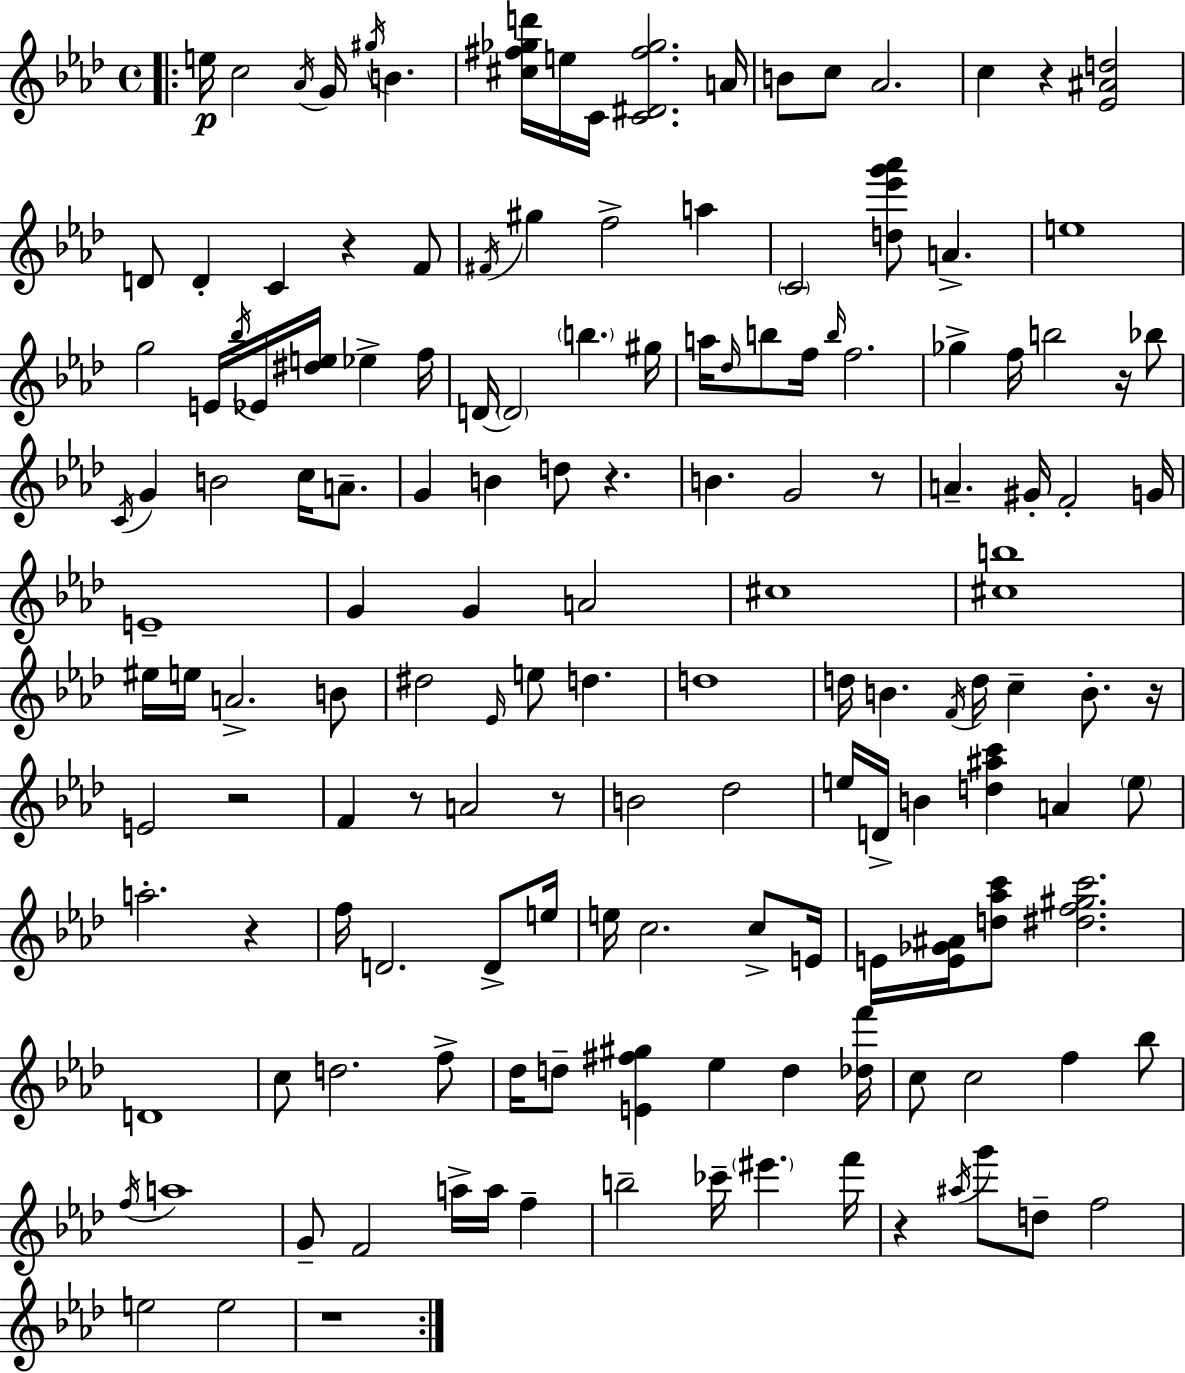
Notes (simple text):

E5/s C5/h {Ab4/s} G4/s {G#5/s} B4/q. [C#5,F#5,Gb5,D6]/s E5/s C4/s [C4,D#4,F#5,Gb5]/h. A4/s B4/e C5/e Ab4/h. C5/q R/q [Eb4,A#4,D5]/h D4/e D4/q C4/q R/q F4/e {F#4/s} G#5/q F5/h A5/q C4/h [D5,Eb6,G6,Ab6]/e A4/q. E5/w G5/h E4/s {Bb5/s} Eb4/s [D#5,E5]/s Eb5/q F5/s D4/s D4/h B5/q. G#5/s A5/s {Db5/s} B5/e F5/s {B5/s} F5/h. Gb5/q F5/s B5/h R/s Bb5/e {C4/s} G4/q B4/h C5/s A4/e. G4/q B4/q D5/e R/q. B4/q. G4/h R/e A4/q. G#4/s F4/h G4/s E4/w G4/q G4/q A4/h C#5/w [C#5,B5]/w E#5/s E5/s A4/h. B4/e D#5/h {Eb4/s} E5/e D5/q. D5/w D5/s B4/q. {F4/s} D5/s C5/q B4/e. R/s E4/h R/h F4/q R/e A4/h R/e B4/h Db5/h E5/s D4/s B4/q [D5,A#5,C6]/q A4/q E5/e A5/h. R/q F5/s D4/h. D4/e E5/s E5/s C5/h. C5/e E4/s E4/s [E4,Gb4,A#4]/s [D5,Ab5,C6]/e [D#5,F5,G#5,C6]/h. D4/w C5/e D5/h. F5/e Db5/s D5/e [E4,F#5,G#5]/q Eb5/q D5/q [Db5,F6]/s C5/e C5/h F5/q Bb5/e {F5/s} A5/w G4/e F4/h A5/s A5/s F5/q B5/h Cb6/s E#6/q. F6/s R/q {A#5/s} G6/e D5/e F5/h E5/h E5/h R/w